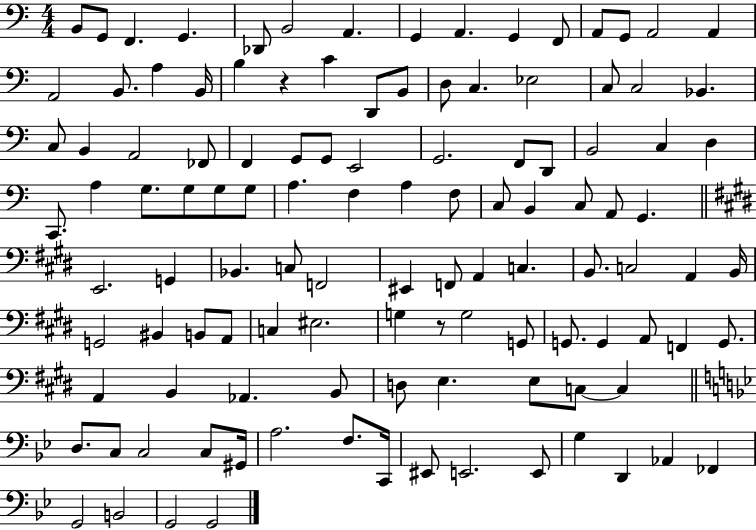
{
  \clef bass
  \numericTimeSignature
  \time 4/4
  \key c \major
  b,8 g,8 f,4. g,4. | des,8 b,2 a,4. | g,4 a,4. g,4 f,8 | a,8 g,8 a,2 a,4 | \break a,2 b,8. a4 b,16 | b4 r4 c'4 d,8 b,8 | d8 c4. ees2 | c8 c2 bes,4. | \break c8 b,4 a,2 fes,8 | f,4 g,8 g,8 e,2 | g,2. f,8 d,8 | b,2 c4 d4 | \break c,8. a4 g8. g8 g8 g8 | a4. f4 a4 f8 | c8 b,4 c8 a,8 g,4. | \bar "||" \break \key e \major e,2. g,4 | bes,4. c8 f,2 | eis,4 f,8 a,4 c4. | b,8. c2 a,4 b,16 | \break g,2 bis,4 b,8 a,8 | c4 eis2. | g4 r8 g2 g,8 | g,8. g,4 a,8 f,4 g,8. | \break a,4 b,4 aes,4. b,8 | d8 e4. e8 c8~ c4 | \bar "||" \break \key bes \major d8. c8 c2 c8 gis,16 | a2. f8. c,16 | eis,8 e,2. e,8 | g4 d,4 aes,4 fes,4 | \break g,2 b,2 | g,2 g,2 | \bar "|."
}